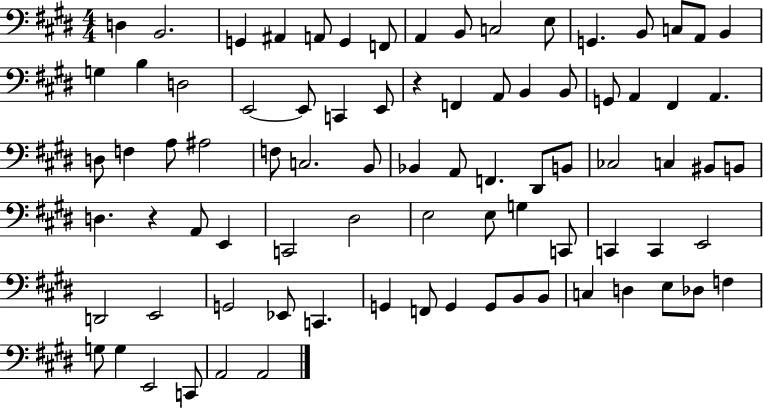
{
  \clef bass
  \numericTimeSignature
  \time 4/4
  \key e \major
  d4 b,2. | g,4 ais,4 a,8 g,4 f,8 | a,4 b,8 c2 e8 | g,4. b,8 c8 a,8 b,4 | \break g4 b4 d2 | e,2~ e,8 c,4 e,8 | r4 f,4 a,8 b,4 b,8 | g,8 a,4 fis,4 a,4. | \break d8 f4 a8 ais2 | f8 c2. b,8 | bes,4 a,8 f,4. dis,8 b,8 | ces2 c4 bis,8 b,8 | \break d4. r4 a,8 e,4 | c,2 dis2 | e2 e8 g4 c,8 | c,4 c,4 e,2 | \break d,2 e,2 | g,2 ees,8 c,4. | g,4 f,8 g,4 g,8 b,8 b,8 | c4 d4 e8 des8 f4 | \break g8 g4 e,2 c,8 | a,2 a,2 | \bar "|."
}